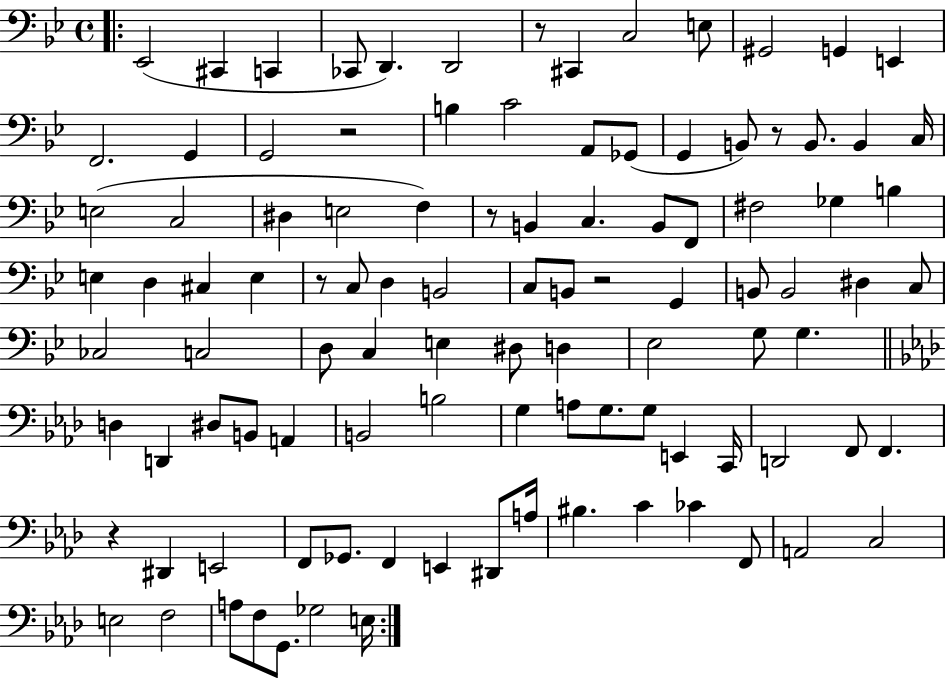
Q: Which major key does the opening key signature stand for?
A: Bb major